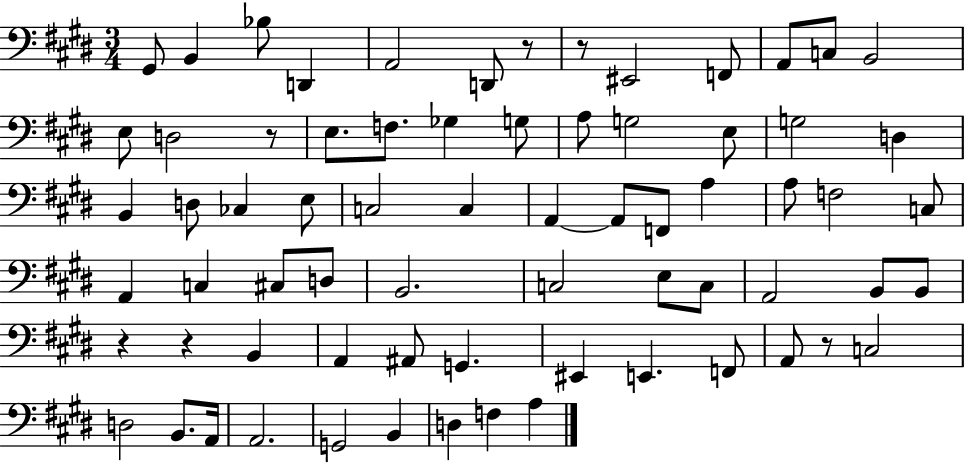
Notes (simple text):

G#2/e B2/q Bb3/e D2/q A2/h D2/e R/e R/e E#2/h F2/e A2/e C3/e B2/h E3/e D3/h R/e E3/e. F3/e. Gb3/q G3/e A3/e G3/h E3/e G3/h D3/q B2/q D3/e Cb3/q E3/e C3/h C3/q A2/q A2/e F2/e A3/q A3/e F3/h C3/e A2/q C3/q C#3/e D3/e B2/h. C3/h E3/e C3/e A2/h B2/e B2/e R/q R/q B2/q A2/q A#2/e G2/q. E#2/q E2/q. F2/e A2/e R/e C3/h D3/h B2/e. A2/s A2/h. G2/h B2/q D3/q F3/q A3/q